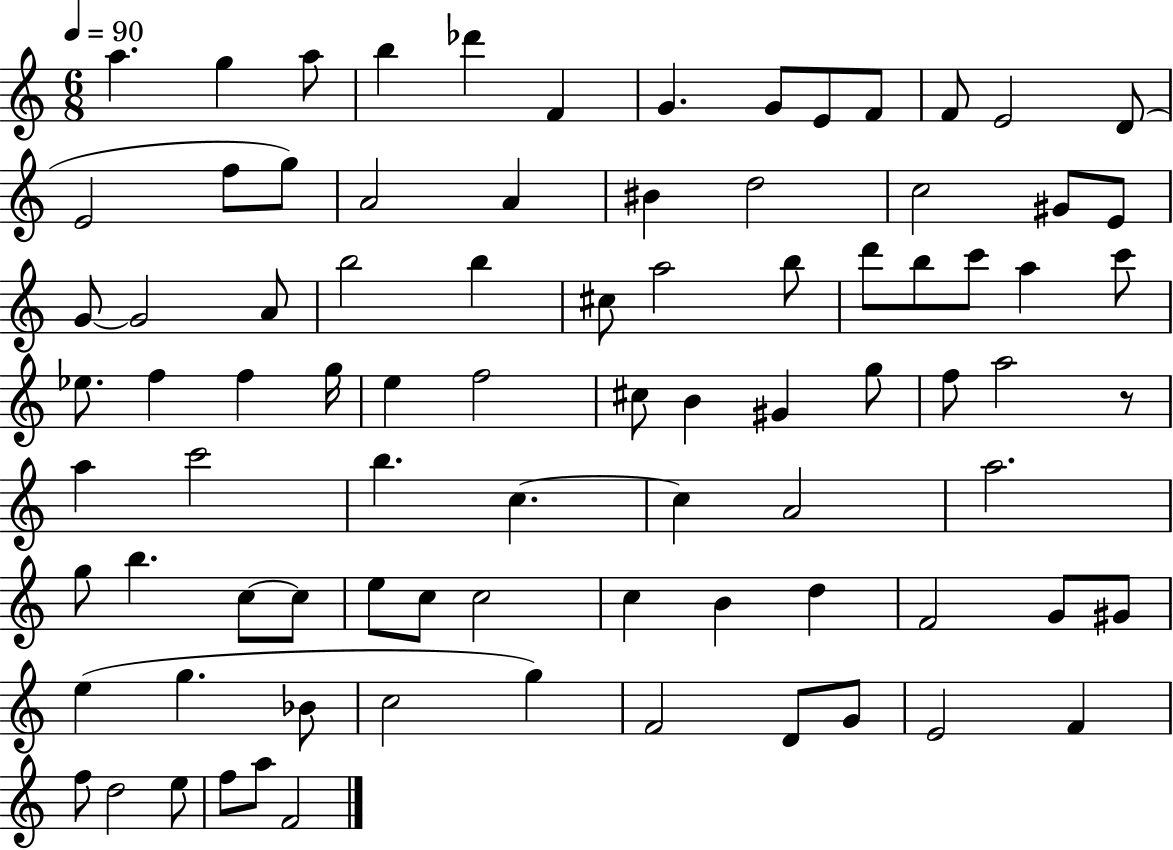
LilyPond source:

{
  \clef treble
  \numericTimeSignature
  \time 6/8
  \key c \major
  \tempo 4 = 90
  a''4. g''4 a''8 | b''4 des'''4 f'4 | g'4. g'8 e'8 f'8 | f'8 e'2 d'8( | \break e'2 f''8 g''8) | a'2 a'4 | bis'4 d''2 | c''2 gis'8 e'8 | \break g'8~ g'2 a'8 | b''2 b''4 | cis''8 a''2 b''8 | d'''8 b''8 c'''8 a''4 c'''8 | \break ees''8. f''4 f''4 g''16 | e''4 f''2 | cis''8 b'4 gis'4 g''8 | f''8 a''2 r8 | \break a''4 c'''2 | b''4. c''4.~ | c''4 a'2 | a''2. | \break g''8 b''4. c''8~ c''8 | e''8 c''8 c''2 | c''4 b'4 d''4 | f'2 g'8 gis'8 | \break e''4( g''4. bes'8 | c''2 g''4) | f'2 d'8 g'8 | e'2 f'4 | \break f''8 d''2 e''8 | f''8 a''8 f'2 | \bar "|."
}